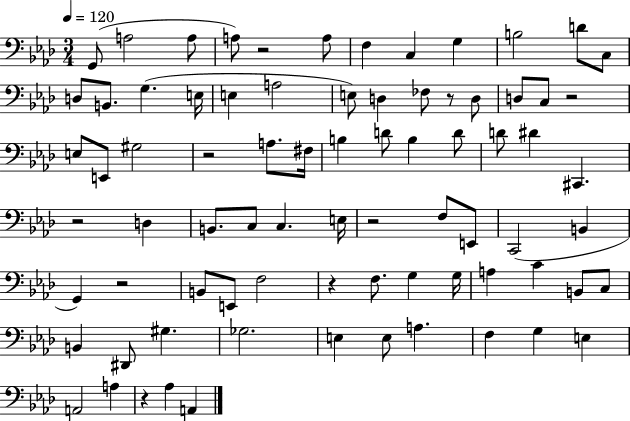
{
  \clef bass
  \numericTimeSignature
  \time 3/4
  \key aes \major
  \tempo 4 = 120
  g,8( a2 a8 | a8) r2 a8 | f4 c4 g4 | b2 d'8 c8 | \break d8 b,8. g4.( e16 | e4 a2 | e8) d4 fes8 r8 d8 | d8 c8 r2 | \break e8 e,8 gis2 | r2 a8. fis16 | b4 d'8 b4 d'8 | d'8 dis'4 cis,4. | \break r2 d4 | b,8. c8 c4. e16 | r2 f8 e,8 | c,2( b,4 | \break g,4) r2 | b,8 e,8 f2 | r4 f8. g4 g16 | a4 c'4 b,8 c8 | \break b,4 dis,8 gis4. | ges2. | e4 e8 a4. | f4 g4 e4 | \break a,2 a4 | r4 aes4 a,4 | \bar "|."
}